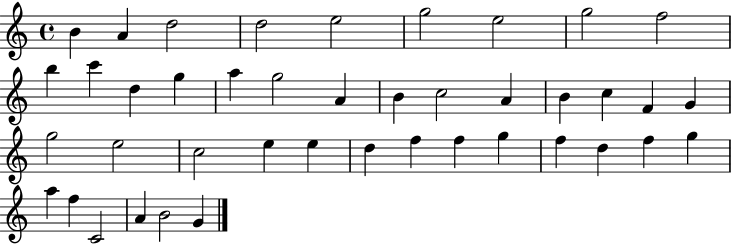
B4/q A4/q D5/h D5/h E5/h G5/h E5/h G5/h F5/h B5/q C6/q D5/q G5/q A5/q G5/h A4/q B4/q C5/h A4/q B4/q C5/q F4/q G4/q G5/h E5/h C5/h E5/q E5/q D5/q F5/q F5/q G5/q F5/q D5/q F5/q G5/q A5/q F5/q C4/h A4/q B4/h G4/q